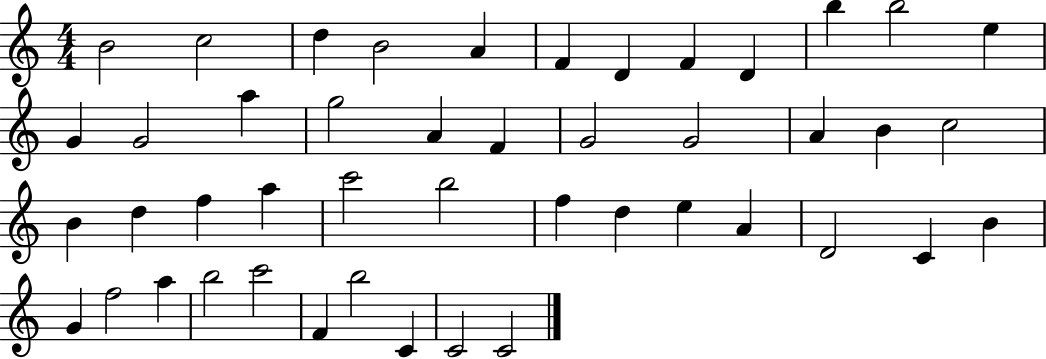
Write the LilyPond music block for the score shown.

{
  \clef treble
  \numericTimeSignature
  \time 4/4
  \key c \major
  b'2 c''2 | d''4 b'2 a'4 | f'4 d'4 f'4 d'4 | b''4 b''2 e''4 | \break g'4 g'2 a''4 | g''2 a'4 f'4 | g'2 g'2 | a'4 b'4 c''2 | \break b'4 d''4 f''4 a''4 | c'''2 b''2 | f''4 d''4 e''4 a'4 | d'2 c'4 b'4 | \break g'4 f''2 a''4 | b''2 c'''2 | f'4 b''2 c'4 | c'2 c'2 | \break \bar "|."
}